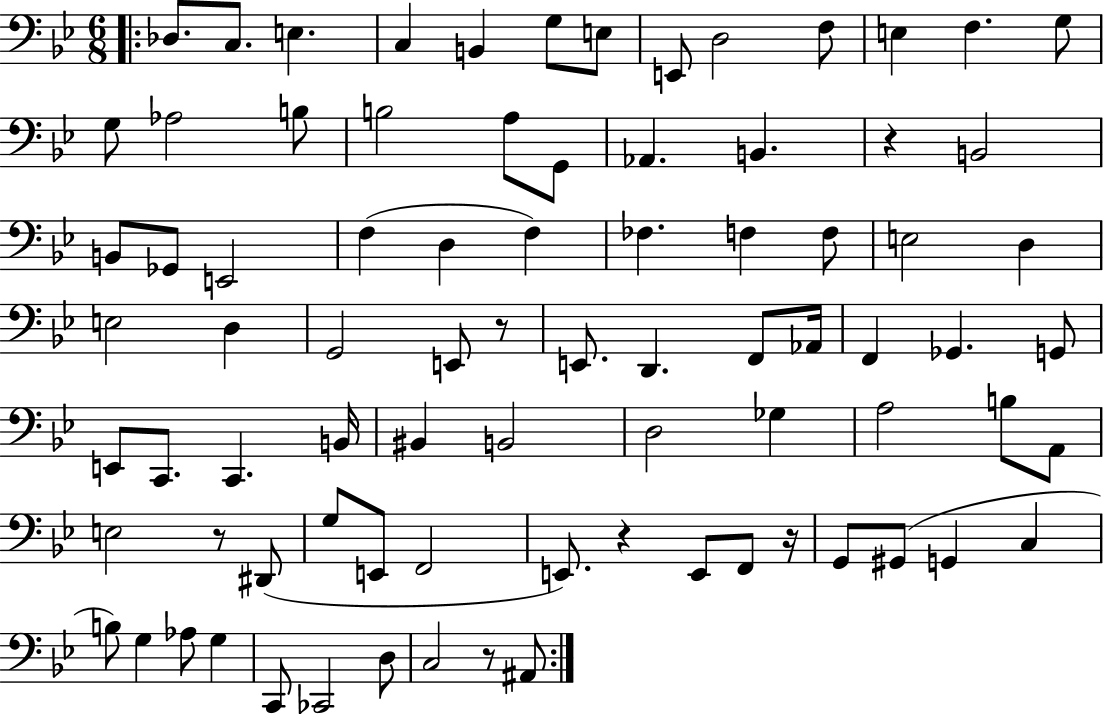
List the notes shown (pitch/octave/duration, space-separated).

Db3/e. C3/e. E3/q. C3/q B2/q G3/e E3/e E2/e D3/h F3/e E3/q F3/q. G3/e G3/e Ab3/h B3/e B3/h A3/e G2/e Ab2/q. B2/q. R/q B2/h B2/e Gb2/e E2/h F3/q D3/q F3/q Fb3/q. F3/q F3/e E3/h D3/q E3/h D3/q G2/h E2/e R/e E2/e. D2/q. F2/e Ab2/s F2/q Gb2/q. G2/e E2/e C2/e. C2/q. B2/s B#2/q B2/h D3/h Gb3/q A3/h B3/e A2/e E3/h R/e D#2/e G3/e E2/e F2/h E2/e. R/q E2/e F2/e R/s G2/e G#2/e G2/q C3/q B3/e G3/q Ab3/e G3/q C2/e Cb2/h D3/e C3/h R/e A#2/e